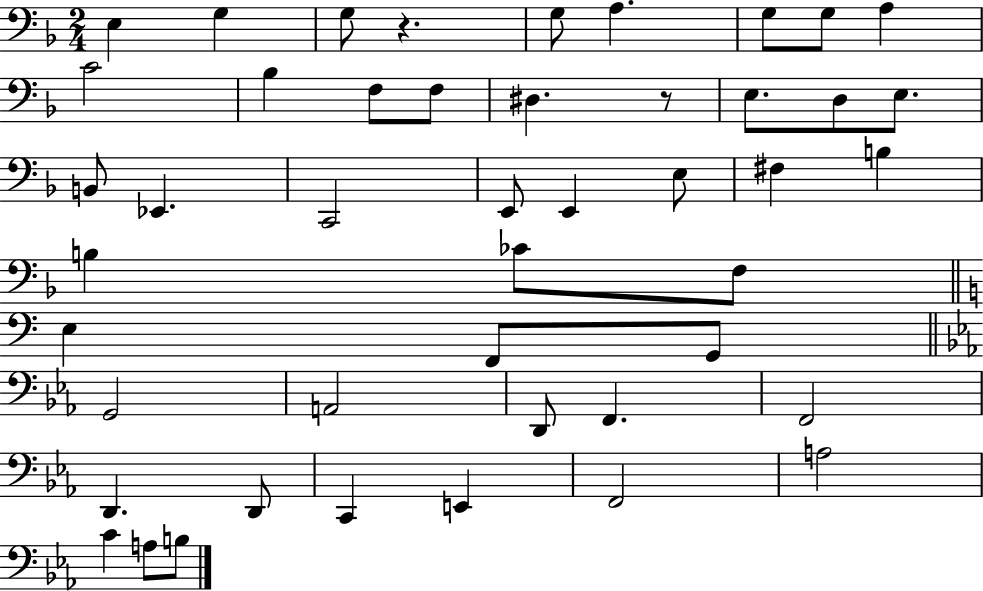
{
  \clef bass
  \numericTimeSignature
  \time 2/4
  \key f \major
  e4 g4 | g8 r4. | g8 a4. | g8 g8 a4 | \break c'2 | bes4 f8 f8 | dis4. r8 | e8. d8 e8. | \break b,8 ees,4. | c,2 | e,8 e,4 e8 | fis4 b4 | \break b4 ces'8 f8 | \bar "||" \break \key a \minor e4 f,8 g,8 | \bar "||" \break \key c \minor g,2 | a,2 | d,8 f,4. | f,2 | \break d,4. d,8 | c,4 e,4 | f,2 | a2 | \break c'4 a8 b8 | \bar "|."
}